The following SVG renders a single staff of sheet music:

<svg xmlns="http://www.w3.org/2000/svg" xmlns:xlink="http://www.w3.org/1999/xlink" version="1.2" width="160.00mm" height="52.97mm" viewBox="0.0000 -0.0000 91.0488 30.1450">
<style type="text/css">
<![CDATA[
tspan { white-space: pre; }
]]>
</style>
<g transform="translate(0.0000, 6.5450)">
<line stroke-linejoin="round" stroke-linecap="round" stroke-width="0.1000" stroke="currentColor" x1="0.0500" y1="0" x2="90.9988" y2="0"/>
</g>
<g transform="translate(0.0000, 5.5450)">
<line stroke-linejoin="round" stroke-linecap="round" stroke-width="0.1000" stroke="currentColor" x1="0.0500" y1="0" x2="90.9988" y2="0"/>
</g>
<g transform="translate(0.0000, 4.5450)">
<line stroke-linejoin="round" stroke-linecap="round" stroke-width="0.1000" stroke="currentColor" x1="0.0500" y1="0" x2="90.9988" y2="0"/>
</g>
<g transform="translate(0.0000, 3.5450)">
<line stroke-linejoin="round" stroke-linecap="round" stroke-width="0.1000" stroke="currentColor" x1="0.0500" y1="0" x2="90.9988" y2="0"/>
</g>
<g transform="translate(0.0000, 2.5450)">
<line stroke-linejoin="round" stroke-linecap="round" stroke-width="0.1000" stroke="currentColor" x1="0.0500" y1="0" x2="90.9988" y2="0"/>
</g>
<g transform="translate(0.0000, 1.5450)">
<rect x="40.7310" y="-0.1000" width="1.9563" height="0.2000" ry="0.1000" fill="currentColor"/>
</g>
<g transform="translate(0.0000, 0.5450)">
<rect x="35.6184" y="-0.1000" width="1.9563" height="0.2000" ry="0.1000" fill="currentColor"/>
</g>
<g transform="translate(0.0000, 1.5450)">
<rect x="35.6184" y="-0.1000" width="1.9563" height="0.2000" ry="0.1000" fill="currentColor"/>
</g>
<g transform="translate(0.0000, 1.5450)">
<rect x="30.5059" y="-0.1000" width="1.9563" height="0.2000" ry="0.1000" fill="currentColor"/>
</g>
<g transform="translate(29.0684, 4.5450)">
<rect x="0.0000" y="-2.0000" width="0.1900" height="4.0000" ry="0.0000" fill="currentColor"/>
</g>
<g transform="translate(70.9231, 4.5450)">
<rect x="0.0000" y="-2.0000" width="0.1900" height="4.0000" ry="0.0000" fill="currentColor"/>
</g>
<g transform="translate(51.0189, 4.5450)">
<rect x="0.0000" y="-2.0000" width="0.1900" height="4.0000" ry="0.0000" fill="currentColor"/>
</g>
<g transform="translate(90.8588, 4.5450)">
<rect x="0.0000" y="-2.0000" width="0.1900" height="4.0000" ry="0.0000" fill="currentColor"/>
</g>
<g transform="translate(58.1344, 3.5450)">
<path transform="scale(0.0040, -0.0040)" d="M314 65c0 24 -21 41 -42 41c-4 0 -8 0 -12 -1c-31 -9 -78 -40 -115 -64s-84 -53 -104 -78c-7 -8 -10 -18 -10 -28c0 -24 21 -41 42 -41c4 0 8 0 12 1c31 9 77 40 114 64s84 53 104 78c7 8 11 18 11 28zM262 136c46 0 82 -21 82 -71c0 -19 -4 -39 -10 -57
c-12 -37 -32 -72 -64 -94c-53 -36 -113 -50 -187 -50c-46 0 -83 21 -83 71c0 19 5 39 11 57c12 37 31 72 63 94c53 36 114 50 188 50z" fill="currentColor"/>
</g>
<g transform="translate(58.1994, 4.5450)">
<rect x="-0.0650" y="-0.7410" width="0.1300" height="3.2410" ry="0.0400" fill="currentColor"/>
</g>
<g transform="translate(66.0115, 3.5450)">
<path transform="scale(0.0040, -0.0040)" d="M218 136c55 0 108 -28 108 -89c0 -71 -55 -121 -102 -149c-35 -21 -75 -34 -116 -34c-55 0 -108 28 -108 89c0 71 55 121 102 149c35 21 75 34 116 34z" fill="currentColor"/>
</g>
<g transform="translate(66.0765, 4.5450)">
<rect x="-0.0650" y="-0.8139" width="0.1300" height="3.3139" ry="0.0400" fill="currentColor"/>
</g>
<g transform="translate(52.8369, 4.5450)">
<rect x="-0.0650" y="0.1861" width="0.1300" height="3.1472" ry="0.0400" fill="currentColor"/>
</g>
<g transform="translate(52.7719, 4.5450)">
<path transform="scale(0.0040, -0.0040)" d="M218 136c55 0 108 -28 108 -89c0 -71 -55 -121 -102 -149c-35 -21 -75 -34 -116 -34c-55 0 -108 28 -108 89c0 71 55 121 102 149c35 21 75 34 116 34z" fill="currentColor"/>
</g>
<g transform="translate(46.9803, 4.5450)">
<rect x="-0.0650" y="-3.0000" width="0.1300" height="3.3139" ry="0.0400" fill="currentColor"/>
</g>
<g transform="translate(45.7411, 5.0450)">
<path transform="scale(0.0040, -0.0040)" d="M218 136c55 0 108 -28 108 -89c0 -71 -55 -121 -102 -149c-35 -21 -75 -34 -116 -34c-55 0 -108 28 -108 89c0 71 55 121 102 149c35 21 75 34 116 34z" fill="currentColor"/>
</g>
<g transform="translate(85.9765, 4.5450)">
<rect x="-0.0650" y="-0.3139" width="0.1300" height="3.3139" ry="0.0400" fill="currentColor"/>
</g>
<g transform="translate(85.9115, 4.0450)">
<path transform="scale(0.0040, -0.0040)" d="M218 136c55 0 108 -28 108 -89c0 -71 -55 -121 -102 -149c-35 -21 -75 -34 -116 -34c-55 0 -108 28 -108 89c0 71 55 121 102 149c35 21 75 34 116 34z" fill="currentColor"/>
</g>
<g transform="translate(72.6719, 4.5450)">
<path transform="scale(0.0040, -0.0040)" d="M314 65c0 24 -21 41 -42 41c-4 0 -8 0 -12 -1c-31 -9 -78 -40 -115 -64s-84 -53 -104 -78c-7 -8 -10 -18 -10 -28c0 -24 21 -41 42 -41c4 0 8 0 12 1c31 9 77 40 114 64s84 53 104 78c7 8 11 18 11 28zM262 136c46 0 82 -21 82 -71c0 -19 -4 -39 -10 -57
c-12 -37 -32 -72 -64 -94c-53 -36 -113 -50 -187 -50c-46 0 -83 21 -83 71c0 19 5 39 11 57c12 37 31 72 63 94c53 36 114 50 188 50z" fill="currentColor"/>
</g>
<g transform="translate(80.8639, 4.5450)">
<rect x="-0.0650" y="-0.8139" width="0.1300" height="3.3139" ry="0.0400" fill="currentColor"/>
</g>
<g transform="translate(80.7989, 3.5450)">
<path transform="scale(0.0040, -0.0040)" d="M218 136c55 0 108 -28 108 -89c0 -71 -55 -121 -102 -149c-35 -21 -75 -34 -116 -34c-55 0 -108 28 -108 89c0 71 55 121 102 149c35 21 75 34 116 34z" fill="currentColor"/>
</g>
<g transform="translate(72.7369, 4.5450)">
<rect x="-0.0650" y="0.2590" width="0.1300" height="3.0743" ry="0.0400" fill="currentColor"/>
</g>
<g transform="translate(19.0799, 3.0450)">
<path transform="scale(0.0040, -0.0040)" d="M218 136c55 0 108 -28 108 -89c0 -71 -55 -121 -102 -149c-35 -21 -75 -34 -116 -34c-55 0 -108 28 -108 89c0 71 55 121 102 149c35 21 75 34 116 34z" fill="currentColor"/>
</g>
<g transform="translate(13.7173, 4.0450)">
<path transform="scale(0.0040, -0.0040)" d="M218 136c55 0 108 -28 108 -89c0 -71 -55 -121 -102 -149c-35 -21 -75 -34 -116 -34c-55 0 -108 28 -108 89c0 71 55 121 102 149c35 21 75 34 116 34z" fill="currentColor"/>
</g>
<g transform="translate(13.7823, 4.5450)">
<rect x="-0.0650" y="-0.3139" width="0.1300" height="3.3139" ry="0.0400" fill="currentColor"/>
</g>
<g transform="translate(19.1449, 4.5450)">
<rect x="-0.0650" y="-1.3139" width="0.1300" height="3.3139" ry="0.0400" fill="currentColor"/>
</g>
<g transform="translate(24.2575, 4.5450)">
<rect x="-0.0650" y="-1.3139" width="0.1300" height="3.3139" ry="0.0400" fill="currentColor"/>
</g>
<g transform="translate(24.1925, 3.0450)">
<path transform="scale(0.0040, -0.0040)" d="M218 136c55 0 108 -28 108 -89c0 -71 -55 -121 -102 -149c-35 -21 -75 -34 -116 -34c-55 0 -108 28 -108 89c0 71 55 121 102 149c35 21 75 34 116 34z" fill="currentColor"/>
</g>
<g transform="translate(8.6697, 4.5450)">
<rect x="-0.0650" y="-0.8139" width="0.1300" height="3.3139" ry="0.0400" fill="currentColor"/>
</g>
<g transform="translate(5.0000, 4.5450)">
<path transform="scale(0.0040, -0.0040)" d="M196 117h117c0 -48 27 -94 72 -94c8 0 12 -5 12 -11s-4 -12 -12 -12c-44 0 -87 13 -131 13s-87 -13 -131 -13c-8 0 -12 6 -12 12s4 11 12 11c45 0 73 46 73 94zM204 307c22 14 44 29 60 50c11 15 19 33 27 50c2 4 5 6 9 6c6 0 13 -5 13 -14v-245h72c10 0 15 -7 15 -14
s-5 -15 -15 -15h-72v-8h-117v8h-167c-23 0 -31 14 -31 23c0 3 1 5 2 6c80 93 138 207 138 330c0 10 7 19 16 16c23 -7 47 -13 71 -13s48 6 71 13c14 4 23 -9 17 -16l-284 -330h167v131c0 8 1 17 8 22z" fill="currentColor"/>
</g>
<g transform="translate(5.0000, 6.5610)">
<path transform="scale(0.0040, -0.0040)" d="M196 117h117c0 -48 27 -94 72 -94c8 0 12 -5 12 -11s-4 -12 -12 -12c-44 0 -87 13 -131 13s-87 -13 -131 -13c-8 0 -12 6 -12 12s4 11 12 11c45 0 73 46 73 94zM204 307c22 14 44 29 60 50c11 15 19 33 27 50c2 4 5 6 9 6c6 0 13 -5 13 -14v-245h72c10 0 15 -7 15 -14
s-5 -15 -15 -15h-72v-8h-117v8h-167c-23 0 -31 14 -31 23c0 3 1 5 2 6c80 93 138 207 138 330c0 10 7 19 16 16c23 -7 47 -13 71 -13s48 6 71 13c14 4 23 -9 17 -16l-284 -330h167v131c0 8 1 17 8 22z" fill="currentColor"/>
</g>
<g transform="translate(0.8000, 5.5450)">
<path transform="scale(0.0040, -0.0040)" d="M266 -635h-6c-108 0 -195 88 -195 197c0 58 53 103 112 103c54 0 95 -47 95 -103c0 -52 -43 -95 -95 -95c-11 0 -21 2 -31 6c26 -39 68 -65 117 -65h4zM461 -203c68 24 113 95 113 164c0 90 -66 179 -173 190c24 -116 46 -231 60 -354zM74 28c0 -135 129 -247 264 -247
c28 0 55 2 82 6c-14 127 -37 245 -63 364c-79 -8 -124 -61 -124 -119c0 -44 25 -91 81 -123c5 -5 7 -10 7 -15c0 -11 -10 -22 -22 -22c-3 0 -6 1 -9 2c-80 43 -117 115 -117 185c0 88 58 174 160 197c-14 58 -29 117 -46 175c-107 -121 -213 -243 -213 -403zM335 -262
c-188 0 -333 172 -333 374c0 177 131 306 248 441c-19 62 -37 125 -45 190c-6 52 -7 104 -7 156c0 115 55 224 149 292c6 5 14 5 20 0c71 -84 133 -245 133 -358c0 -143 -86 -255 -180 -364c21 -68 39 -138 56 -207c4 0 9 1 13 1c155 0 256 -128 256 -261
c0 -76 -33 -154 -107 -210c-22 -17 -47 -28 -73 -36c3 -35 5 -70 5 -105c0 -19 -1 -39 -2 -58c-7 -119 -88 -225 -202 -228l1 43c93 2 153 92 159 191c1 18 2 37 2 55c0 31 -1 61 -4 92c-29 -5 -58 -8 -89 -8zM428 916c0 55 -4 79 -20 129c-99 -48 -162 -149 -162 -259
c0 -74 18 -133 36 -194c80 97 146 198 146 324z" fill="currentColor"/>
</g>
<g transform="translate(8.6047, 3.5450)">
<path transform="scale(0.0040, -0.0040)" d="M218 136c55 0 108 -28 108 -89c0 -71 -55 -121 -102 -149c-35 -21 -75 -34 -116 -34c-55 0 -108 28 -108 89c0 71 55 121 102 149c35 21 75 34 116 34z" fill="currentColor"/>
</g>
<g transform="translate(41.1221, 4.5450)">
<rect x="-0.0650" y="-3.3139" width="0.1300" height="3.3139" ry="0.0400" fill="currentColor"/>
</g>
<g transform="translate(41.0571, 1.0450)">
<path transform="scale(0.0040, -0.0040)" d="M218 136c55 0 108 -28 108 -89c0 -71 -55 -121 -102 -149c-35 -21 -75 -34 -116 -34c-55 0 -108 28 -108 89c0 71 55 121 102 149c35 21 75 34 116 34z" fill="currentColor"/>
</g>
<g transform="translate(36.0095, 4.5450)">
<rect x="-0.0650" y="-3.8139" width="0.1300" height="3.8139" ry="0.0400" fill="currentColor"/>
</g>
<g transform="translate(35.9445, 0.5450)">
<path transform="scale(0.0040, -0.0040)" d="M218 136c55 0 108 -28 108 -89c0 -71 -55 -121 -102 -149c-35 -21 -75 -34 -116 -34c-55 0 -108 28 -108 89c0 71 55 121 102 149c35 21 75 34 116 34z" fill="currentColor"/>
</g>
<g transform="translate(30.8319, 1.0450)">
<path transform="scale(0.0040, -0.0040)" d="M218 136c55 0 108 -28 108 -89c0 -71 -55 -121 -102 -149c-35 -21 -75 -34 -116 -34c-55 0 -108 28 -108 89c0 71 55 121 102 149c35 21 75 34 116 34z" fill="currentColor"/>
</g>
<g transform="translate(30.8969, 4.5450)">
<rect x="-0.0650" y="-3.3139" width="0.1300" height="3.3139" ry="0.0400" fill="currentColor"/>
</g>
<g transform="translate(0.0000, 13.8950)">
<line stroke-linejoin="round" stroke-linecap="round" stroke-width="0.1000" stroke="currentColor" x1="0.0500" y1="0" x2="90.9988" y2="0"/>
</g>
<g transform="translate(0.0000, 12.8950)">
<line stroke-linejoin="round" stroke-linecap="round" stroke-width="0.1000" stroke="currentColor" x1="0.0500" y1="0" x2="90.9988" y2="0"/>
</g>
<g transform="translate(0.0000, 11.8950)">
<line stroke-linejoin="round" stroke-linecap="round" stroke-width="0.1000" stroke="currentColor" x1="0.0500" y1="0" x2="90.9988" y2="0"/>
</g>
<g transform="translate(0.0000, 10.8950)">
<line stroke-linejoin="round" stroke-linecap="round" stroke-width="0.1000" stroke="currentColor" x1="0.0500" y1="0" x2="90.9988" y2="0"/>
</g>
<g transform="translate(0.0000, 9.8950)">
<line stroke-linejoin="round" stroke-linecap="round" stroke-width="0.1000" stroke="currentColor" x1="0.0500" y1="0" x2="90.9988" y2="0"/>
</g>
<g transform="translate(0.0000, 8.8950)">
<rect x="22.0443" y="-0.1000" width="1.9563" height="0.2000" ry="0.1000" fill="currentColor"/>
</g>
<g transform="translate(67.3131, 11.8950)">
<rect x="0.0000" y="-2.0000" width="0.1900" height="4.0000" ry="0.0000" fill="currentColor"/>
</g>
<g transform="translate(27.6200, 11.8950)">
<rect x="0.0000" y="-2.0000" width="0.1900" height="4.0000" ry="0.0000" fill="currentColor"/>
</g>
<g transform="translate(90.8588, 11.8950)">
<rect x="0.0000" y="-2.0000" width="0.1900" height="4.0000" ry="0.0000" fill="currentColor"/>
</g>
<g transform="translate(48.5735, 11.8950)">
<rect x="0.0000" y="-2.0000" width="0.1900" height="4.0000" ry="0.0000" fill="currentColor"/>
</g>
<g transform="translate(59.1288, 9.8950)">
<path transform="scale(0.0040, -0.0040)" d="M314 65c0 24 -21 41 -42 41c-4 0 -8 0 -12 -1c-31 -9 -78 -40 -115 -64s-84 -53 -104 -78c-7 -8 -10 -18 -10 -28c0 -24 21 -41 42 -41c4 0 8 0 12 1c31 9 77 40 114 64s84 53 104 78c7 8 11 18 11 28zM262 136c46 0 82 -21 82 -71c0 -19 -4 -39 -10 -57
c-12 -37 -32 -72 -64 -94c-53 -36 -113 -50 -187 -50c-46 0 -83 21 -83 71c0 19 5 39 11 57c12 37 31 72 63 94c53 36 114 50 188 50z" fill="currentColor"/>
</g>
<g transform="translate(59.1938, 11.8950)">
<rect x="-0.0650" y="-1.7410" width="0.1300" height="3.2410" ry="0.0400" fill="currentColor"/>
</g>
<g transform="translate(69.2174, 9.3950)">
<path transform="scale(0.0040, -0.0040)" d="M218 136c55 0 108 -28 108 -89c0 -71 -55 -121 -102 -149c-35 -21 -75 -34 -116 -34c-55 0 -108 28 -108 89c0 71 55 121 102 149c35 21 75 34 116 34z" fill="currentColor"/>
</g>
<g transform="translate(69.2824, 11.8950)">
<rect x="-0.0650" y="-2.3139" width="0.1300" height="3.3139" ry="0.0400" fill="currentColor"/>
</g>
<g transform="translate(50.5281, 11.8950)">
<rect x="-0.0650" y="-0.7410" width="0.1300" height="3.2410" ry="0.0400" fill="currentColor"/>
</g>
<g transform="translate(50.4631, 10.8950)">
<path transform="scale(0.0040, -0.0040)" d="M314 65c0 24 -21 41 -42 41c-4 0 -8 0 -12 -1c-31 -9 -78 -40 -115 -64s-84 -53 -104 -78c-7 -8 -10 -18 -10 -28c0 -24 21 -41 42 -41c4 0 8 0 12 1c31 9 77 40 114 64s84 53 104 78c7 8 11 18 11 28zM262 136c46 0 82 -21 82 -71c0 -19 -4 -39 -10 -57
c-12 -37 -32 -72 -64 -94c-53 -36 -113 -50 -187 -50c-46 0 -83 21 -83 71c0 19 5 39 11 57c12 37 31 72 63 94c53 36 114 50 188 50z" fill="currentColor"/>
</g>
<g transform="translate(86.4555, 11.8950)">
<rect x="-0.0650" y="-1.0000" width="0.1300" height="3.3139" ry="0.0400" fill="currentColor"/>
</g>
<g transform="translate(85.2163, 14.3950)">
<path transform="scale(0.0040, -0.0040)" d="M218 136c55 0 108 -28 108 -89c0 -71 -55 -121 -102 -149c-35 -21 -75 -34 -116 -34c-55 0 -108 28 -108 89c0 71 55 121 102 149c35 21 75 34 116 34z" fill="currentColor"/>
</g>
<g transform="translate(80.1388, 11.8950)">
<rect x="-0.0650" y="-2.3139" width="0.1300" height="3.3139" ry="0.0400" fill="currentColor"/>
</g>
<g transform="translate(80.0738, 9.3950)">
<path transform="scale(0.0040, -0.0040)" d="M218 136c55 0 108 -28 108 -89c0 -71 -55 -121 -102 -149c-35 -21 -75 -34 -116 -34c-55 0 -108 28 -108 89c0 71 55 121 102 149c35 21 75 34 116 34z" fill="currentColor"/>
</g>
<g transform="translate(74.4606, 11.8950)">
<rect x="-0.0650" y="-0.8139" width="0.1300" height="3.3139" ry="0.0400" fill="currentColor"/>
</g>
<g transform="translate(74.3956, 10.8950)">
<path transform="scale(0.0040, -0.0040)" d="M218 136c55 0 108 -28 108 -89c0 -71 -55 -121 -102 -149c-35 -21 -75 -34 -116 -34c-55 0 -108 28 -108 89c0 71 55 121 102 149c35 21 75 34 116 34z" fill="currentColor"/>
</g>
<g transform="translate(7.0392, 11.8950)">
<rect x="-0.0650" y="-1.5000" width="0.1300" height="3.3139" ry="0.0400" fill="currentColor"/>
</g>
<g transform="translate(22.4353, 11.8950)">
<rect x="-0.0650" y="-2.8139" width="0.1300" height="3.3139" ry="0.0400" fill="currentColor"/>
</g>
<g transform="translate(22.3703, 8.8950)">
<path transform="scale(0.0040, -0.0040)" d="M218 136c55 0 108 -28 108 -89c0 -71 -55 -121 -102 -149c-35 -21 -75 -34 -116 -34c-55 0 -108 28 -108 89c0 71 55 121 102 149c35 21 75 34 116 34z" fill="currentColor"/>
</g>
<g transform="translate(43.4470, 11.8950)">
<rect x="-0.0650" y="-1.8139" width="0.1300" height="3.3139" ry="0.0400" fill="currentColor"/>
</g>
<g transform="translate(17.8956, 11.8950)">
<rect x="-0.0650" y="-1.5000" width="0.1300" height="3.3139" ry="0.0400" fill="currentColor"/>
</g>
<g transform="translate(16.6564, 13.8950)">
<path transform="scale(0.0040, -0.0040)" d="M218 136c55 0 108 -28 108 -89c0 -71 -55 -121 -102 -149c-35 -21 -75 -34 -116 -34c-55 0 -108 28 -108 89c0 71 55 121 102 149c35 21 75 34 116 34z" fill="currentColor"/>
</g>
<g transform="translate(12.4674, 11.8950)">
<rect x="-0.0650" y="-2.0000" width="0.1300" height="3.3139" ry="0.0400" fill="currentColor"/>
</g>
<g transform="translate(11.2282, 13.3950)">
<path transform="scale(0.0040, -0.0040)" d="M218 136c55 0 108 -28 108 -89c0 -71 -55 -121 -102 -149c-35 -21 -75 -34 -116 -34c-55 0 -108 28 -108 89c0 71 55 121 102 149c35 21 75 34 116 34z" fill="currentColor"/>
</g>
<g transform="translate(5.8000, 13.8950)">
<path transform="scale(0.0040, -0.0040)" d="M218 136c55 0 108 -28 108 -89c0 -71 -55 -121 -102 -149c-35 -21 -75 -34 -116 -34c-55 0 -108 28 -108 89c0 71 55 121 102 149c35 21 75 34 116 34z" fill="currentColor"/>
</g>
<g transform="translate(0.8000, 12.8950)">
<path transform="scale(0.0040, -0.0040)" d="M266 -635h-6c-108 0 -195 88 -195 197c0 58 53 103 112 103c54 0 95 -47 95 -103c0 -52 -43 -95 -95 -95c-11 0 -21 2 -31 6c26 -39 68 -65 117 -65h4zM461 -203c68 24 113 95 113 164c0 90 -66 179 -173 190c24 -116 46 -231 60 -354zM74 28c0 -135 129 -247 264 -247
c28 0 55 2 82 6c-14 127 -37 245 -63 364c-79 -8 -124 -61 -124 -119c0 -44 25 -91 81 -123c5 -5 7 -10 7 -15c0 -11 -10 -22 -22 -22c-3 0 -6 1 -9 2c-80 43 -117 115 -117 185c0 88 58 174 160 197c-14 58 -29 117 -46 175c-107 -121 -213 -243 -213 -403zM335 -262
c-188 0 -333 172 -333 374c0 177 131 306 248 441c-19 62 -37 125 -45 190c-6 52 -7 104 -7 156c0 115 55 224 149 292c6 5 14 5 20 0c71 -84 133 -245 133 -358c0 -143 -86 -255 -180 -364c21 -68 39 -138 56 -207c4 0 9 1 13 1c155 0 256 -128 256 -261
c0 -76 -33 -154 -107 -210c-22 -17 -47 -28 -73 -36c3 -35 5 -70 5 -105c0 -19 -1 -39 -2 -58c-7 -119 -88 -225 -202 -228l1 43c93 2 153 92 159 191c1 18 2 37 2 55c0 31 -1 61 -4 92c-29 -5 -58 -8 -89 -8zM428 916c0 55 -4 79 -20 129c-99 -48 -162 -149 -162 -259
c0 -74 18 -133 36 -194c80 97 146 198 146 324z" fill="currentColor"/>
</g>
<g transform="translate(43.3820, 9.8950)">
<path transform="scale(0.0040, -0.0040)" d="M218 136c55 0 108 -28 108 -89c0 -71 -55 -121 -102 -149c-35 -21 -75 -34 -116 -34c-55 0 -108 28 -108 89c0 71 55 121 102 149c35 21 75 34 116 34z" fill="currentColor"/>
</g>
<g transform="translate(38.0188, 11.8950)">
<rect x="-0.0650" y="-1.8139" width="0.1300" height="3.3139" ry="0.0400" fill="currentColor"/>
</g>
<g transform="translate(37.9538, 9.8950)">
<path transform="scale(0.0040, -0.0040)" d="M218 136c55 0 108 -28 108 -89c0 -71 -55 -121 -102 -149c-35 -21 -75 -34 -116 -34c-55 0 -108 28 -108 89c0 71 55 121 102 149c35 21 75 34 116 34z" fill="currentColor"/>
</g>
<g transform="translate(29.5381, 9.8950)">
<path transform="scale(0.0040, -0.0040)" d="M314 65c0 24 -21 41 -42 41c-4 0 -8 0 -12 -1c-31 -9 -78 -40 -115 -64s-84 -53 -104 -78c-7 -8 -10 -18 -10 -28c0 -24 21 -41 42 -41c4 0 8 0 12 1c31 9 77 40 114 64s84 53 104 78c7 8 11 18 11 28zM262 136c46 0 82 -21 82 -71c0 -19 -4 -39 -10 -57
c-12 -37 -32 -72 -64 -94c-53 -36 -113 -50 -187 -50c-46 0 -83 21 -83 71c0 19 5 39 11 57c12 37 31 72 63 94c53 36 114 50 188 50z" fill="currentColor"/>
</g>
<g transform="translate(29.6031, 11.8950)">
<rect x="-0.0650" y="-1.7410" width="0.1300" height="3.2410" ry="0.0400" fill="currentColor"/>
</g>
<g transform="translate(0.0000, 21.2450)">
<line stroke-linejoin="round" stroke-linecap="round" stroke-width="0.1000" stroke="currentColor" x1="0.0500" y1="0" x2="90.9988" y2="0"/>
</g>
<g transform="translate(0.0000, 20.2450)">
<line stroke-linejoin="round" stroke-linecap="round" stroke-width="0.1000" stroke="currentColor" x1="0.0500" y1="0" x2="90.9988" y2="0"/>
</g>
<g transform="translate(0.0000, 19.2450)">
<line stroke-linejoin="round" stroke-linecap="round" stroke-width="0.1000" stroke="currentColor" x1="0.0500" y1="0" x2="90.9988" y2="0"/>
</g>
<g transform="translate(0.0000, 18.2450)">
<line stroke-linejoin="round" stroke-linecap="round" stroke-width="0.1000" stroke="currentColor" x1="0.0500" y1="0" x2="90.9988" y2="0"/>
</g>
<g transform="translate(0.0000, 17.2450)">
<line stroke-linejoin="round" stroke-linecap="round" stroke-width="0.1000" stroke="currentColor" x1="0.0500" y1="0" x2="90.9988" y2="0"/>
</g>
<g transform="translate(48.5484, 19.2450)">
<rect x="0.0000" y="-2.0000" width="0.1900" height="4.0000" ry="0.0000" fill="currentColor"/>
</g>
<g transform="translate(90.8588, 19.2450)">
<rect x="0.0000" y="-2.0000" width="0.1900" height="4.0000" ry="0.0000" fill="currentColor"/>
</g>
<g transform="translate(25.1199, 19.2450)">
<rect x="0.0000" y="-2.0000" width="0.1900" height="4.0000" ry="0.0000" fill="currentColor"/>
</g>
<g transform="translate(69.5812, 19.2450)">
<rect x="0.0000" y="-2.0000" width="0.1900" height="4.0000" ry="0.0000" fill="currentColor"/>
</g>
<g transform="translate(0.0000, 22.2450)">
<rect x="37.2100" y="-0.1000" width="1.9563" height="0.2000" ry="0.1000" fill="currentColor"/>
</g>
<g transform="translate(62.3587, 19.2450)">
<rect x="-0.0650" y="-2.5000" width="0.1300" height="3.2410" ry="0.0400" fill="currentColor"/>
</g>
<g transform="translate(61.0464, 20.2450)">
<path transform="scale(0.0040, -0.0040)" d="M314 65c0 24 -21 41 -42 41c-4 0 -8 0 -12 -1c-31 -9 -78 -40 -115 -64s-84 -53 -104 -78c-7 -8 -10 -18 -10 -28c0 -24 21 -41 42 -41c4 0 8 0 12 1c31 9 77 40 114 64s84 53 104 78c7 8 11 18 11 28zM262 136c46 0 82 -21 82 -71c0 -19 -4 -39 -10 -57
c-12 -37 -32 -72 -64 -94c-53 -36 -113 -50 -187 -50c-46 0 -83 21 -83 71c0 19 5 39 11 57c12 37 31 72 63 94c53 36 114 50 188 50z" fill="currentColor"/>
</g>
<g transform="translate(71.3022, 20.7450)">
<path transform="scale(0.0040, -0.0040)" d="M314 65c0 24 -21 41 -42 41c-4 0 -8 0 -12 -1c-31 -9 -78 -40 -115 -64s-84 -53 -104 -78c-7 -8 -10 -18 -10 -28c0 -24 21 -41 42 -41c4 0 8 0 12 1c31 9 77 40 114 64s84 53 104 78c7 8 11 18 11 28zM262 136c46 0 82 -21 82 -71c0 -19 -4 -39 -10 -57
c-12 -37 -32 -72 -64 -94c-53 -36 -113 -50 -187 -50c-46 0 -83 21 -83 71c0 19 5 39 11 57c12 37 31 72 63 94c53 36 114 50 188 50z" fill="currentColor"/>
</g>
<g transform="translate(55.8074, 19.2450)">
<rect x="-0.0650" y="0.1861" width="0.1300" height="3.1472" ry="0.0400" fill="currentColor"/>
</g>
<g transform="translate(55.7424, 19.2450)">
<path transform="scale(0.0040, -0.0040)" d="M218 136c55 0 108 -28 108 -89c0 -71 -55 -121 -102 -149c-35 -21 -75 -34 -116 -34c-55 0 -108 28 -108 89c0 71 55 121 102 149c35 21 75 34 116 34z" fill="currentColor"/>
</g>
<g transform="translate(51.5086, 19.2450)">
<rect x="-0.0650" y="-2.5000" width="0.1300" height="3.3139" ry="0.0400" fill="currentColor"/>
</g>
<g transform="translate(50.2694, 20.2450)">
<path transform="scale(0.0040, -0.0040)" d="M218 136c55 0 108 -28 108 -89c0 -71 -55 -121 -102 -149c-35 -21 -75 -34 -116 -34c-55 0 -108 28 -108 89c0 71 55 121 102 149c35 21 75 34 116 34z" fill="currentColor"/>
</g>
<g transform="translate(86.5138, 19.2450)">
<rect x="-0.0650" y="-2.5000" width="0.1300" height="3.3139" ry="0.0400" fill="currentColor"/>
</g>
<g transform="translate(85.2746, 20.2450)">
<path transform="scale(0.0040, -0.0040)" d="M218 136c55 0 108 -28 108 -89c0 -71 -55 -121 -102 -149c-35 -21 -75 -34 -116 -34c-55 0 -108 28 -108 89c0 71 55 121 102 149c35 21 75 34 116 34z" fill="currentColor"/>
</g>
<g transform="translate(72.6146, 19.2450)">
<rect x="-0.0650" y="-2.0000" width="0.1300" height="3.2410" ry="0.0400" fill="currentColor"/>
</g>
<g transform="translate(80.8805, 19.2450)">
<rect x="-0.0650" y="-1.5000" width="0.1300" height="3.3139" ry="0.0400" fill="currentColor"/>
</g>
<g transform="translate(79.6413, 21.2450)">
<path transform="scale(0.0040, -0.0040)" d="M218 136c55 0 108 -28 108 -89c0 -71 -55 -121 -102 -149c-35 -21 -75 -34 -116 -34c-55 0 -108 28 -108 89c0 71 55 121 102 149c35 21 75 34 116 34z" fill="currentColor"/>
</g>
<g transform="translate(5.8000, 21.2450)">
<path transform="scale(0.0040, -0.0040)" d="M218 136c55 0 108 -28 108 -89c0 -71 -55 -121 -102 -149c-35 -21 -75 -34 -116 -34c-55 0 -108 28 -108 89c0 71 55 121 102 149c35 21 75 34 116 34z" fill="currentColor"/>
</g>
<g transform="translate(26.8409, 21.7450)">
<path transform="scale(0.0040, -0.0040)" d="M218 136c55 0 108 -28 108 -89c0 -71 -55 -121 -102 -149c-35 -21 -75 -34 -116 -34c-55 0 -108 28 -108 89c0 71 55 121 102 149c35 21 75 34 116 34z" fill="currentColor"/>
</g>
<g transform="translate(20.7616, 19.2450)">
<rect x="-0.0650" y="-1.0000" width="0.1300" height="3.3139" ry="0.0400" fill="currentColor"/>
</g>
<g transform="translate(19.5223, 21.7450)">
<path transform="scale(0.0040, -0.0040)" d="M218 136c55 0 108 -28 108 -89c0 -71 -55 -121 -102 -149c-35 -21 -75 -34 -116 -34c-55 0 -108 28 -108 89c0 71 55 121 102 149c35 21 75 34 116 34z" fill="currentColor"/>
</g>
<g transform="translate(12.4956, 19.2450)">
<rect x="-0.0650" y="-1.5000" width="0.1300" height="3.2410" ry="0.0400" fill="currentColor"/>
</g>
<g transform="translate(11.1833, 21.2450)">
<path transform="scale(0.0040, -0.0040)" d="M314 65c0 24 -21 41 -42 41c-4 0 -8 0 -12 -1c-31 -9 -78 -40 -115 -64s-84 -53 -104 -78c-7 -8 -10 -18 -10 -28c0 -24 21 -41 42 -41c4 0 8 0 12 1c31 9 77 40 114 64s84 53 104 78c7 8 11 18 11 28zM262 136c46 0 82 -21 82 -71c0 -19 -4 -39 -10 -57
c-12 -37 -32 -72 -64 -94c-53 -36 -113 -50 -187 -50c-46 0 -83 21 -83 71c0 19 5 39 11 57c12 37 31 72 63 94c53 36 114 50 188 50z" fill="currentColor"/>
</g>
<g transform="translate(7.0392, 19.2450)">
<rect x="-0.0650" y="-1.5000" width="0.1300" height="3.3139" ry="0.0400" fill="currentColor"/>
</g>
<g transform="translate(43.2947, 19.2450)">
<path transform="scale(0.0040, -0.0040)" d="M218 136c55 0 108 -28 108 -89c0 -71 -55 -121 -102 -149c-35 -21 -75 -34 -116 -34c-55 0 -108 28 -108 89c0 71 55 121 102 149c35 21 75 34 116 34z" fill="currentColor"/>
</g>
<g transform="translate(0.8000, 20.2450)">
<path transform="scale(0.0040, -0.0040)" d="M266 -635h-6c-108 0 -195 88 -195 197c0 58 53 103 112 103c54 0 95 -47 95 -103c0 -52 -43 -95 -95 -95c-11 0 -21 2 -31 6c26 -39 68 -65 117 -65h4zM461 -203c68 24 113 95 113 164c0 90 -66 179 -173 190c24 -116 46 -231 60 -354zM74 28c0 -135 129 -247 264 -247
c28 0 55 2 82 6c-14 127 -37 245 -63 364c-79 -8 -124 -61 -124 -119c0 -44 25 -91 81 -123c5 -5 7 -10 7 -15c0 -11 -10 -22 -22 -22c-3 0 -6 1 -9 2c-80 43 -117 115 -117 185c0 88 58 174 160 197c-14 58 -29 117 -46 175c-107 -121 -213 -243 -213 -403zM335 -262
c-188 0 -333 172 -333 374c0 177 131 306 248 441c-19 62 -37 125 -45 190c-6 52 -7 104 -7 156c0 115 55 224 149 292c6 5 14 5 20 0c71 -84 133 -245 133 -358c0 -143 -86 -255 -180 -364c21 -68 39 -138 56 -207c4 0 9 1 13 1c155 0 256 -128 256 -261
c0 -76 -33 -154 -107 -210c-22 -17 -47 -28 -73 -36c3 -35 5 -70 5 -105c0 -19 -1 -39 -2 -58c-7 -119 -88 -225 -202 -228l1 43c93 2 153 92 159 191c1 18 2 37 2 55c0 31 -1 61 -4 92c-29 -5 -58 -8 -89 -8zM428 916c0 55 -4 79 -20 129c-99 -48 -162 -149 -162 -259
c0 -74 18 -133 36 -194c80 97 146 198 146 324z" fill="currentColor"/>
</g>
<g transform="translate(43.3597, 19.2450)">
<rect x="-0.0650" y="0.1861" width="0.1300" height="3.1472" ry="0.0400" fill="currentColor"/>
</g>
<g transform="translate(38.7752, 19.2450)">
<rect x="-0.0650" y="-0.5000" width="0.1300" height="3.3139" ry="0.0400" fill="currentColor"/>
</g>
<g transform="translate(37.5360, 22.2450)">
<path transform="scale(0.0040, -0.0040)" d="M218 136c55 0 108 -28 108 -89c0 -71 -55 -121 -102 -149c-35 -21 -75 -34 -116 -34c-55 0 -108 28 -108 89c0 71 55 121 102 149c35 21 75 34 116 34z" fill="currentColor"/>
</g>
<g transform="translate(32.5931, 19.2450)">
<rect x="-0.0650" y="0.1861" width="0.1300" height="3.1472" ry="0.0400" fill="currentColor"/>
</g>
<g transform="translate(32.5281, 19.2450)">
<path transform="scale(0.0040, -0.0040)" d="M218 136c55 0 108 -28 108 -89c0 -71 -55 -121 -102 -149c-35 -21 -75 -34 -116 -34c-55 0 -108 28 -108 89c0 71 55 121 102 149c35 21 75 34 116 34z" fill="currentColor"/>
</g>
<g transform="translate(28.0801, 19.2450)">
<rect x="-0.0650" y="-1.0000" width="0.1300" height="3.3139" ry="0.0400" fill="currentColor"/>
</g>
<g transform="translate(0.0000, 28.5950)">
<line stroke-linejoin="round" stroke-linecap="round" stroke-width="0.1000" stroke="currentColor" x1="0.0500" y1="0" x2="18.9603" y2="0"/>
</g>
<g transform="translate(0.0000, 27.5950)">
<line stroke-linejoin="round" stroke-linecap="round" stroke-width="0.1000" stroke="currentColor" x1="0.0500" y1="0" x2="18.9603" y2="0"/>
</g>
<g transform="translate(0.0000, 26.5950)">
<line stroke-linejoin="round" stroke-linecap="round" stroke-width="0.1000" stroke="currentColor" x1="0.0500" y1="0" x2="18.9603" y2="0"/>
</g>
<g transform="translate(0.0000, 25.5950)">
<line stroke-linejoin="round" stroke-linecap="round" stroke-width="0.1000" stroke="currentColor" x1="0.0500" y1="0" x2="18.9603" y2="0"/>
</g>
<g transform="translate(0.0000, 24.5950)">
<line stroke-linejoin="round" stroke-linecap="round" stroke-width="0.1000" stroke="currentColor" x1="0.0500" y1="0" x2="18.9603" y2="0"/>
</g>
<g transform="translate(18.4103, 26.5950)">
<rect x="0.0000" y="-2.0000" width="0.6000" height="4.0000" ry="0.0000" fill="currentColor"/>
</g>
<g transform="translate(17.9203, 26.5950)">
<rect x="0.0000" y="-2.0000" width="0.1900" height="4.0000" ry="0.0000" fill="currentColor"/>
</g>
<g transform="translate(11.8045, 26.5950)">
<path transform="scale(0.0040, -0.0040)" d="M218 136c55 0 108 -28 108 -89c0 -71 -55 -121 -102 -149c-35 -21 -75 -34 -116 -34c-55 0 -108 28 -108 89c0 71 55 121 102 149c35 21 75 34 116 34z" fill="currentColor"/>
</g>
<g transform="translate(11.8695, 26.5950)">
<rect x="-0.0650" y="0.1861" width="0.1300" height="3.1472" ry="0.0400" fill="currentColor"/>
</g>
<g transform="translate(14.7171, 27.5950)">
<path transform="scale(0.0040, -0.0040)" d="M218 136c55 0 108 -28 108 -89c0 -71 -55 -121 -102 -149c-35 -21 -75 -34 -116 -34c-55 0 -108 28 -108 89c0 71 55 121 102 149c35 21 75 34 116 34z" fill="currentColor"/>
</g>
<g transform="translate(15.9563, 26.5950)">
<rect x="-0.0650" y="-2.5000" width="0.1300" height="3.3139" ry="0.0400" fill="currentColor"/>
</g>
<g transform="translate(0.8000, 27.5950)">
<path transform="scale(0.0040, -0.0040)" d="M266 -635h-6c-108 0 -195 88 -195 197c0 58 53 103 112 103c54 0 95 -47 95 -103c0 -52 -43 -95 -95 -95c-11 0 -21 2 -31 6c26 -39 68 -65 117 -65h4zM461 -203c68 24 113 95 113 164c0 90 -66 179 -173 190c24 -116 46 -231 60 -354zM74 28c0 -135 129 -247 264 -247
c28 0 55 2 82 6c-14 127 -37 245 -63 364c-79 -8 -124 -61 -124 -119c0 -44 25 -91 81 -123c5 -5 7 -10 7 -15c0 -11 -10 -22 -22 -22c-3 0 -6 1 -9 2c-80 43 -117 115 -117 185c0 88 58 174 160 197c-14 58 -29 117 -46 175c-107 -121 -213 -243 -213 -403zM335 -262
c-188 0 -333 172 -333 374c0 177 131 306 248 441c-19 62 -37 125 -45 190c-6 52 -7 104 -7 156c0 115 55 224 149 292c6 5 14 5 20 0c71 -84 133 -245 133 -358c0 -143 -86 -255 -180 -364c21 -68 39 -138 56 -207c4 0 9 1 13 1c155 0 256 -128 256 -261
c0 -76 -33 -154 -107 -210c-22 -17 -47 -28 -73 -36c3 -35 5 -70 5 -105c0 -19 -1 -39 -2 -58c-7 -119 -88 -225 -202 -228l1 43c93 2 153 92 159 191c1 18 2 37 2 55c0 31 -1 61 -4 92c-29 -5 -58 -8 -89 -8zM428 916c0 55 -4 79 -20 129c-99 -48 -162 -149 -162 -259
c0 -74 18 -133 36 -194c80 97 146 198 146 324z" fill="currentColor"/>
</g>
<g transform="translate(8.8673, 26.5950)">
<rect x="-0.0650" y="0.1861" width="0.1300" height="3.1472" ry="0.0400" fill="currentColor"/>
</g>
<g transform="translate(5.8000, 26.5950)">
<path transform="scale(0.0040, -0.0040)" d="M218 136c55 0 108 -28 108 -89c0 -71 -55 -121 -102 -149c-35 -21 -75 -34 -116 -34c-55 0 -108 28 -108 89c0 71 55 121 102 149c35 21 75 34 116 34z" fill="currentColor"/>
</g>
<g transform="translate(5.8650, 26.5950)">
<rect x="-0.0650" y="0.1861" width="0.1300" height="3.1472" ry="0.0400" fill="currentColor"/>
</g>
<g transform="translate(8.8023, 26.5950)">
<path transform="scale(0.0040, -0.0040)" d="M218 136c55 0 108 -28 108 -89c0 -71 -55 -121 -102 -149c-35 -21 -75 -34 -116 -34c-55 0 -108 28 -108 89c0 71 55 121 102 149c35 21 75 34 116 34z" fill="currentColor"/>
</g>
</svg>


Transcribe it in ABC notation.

X:1
T:
M:4/4
L:1/8
K:C
d2 c2 e2 e2 | b2 c'2 b2 A2 | B2 d4 d2 | B4 d2 c2 |
E2 F2 E2 a2 | f4 f2 f2 | d4 f4 | g2 d2 g2 D2 |
E2 E4 D2 | D2 B2 C2 B2 | G2 B2 G4 | F4 E2 G2 |
B2 B2 B2 G2 |]